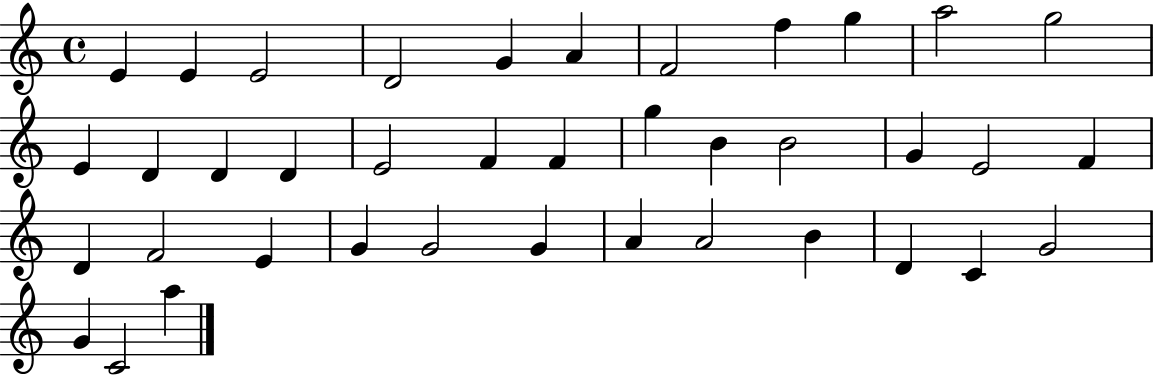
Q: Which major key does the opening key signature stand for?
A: C major